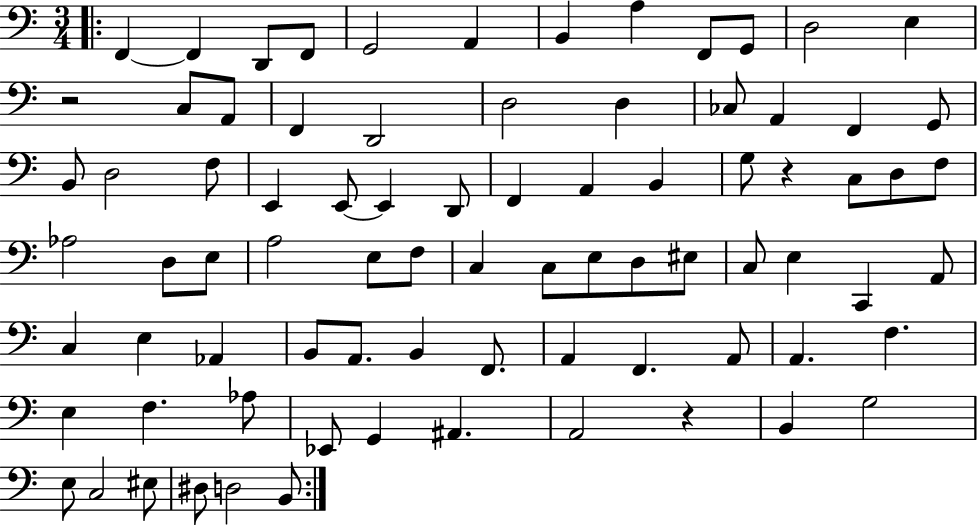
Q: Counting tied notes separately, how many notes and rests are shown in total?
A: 81